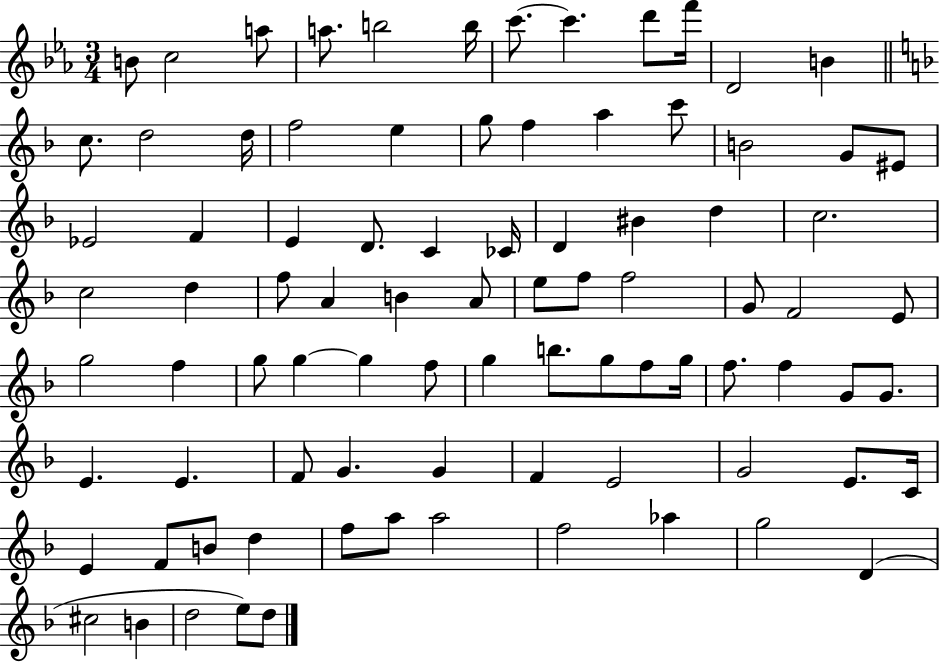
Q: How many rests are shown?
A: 0